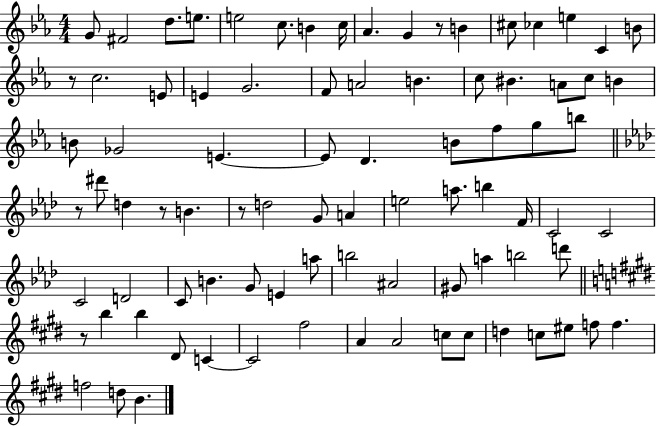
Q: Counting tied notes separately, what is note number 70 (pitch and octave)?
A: A4